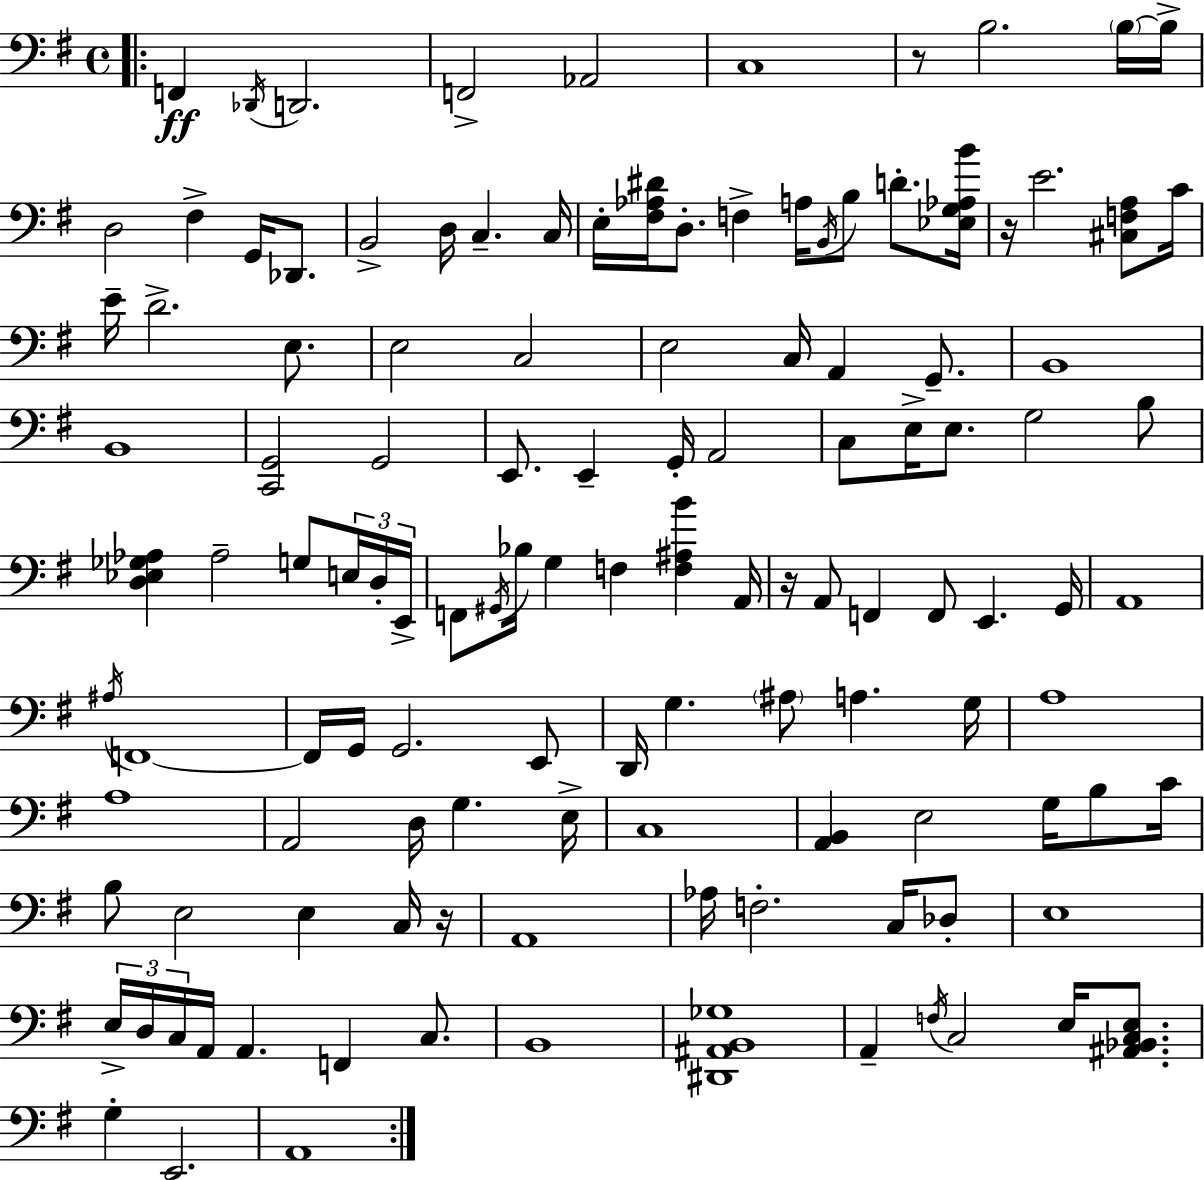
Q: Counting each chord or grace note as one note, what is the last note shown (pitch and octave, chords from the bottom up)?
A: A2